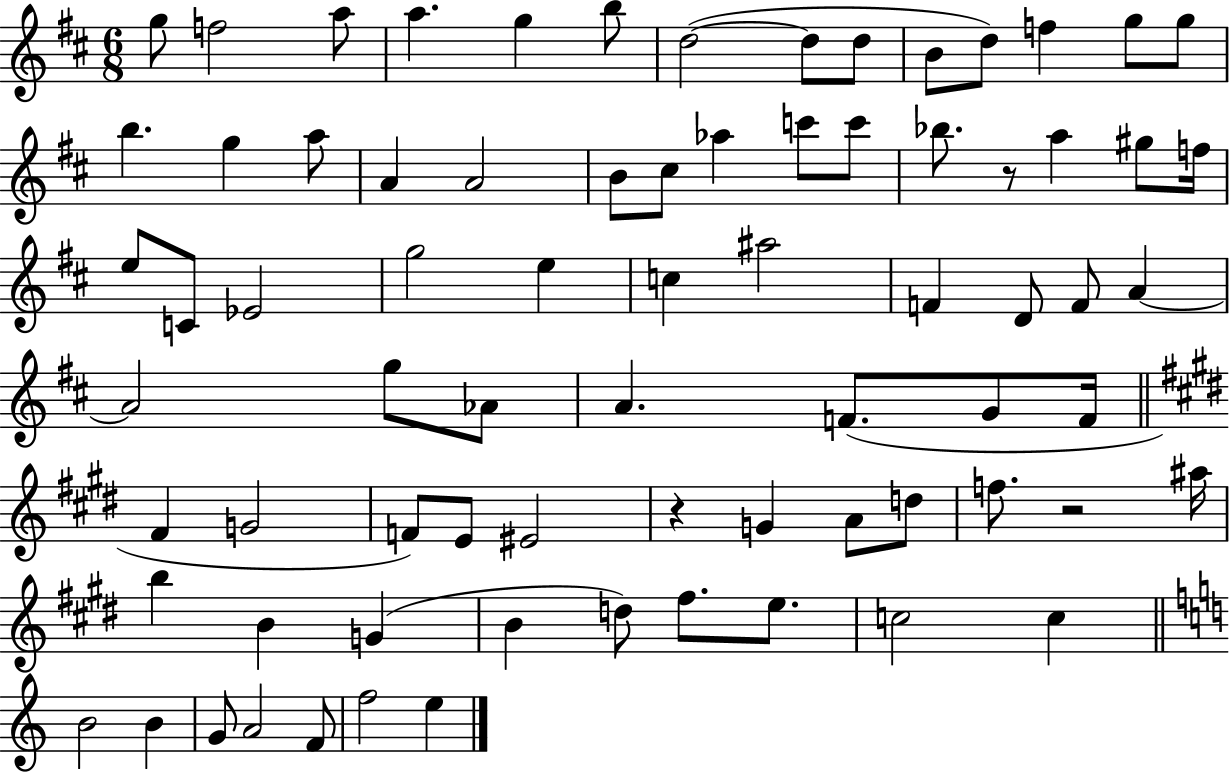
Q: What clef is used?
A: treble